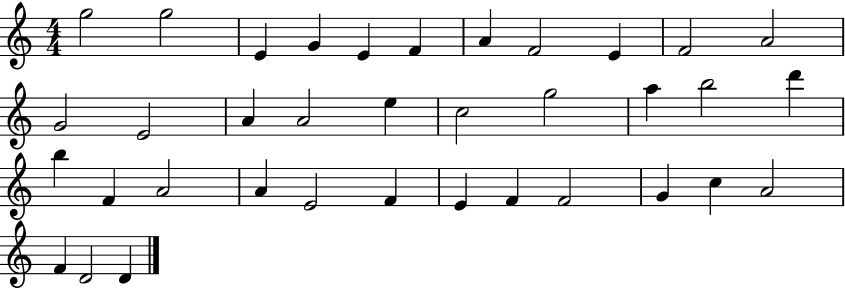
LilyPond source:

{
  \clef treble
  \numericTimeSignature
  \time 4/4
  \key c \major
  g''2 g''2 | e'4 g'4 e'4 f'4 | a'4 f'2 e'4 | f'2 a'2 | \break g'2 e'2 | a'4 a'2 e''4 | c''2 g''2 | a''4 b''2 d'''4 | \break b''4 f'4 a'2 | a'4 e'2 f'4 | e'4 f'4 f'2 | g'4 c''4 a'2 | \break f'4 d'2 d'4 | \bar "|."
}